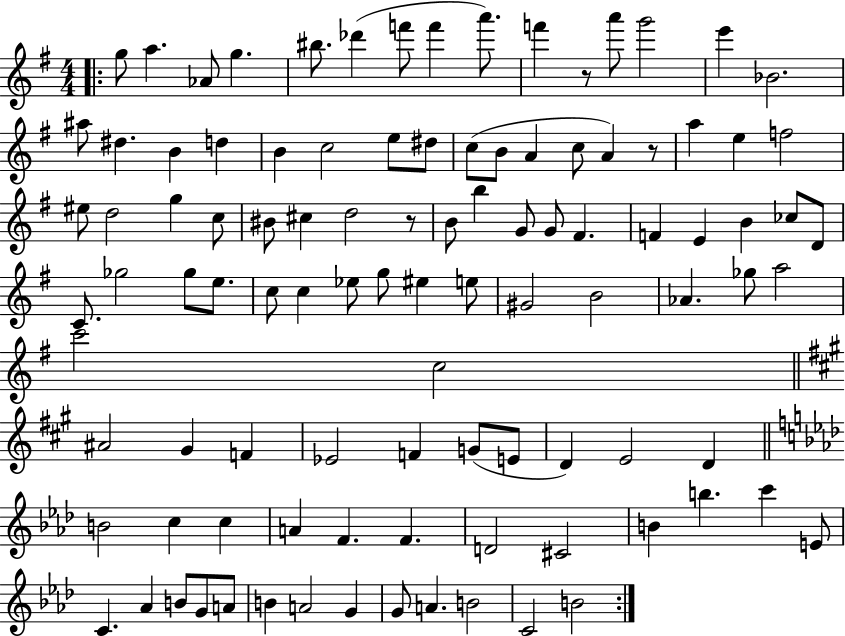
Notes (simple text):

G5/e A5/q. Ab4/e G5/q. B#5/e. Db6/q F6/e F6/q A6/e. F6/q R/e A6/e G6/h E6/q Bb4/h. A#5/e D#5/q. B4/q D5/q B4/q C5/h E5/e D#5/e C5/e B4/e A4/q C5/e A4/q R/e A5/q E5/q F5/h E#5/e D5/h G5/q C5/e B#4/e C#5/q D5/h R/e B4/e B5/q G4/e G4/e F#4/q. F4/q E4/q B4/q Cb5/e D4/e C4/e. Gb5/h Gb5/e E5/e. C5/e C5/q Eb5/e G5/e E#5/q E5/e G#4/h B4/h Ab4/q. Gb5/e A5/h C6/h C5/h A#4/h G#4/q F4/q Eb4/h F4/q G4/e E4/e D4/q E4/h D4/q B4/h C5/q C5/q A4/q F4/q. F4/q. D4/h C#4/h B4/q B5/q. C6/q E4/e C4/q. Ab4/q B4/e G4/e A4/e B4/q A4/h G4/q G4/e A4/q. B4/h C4/h B4/h